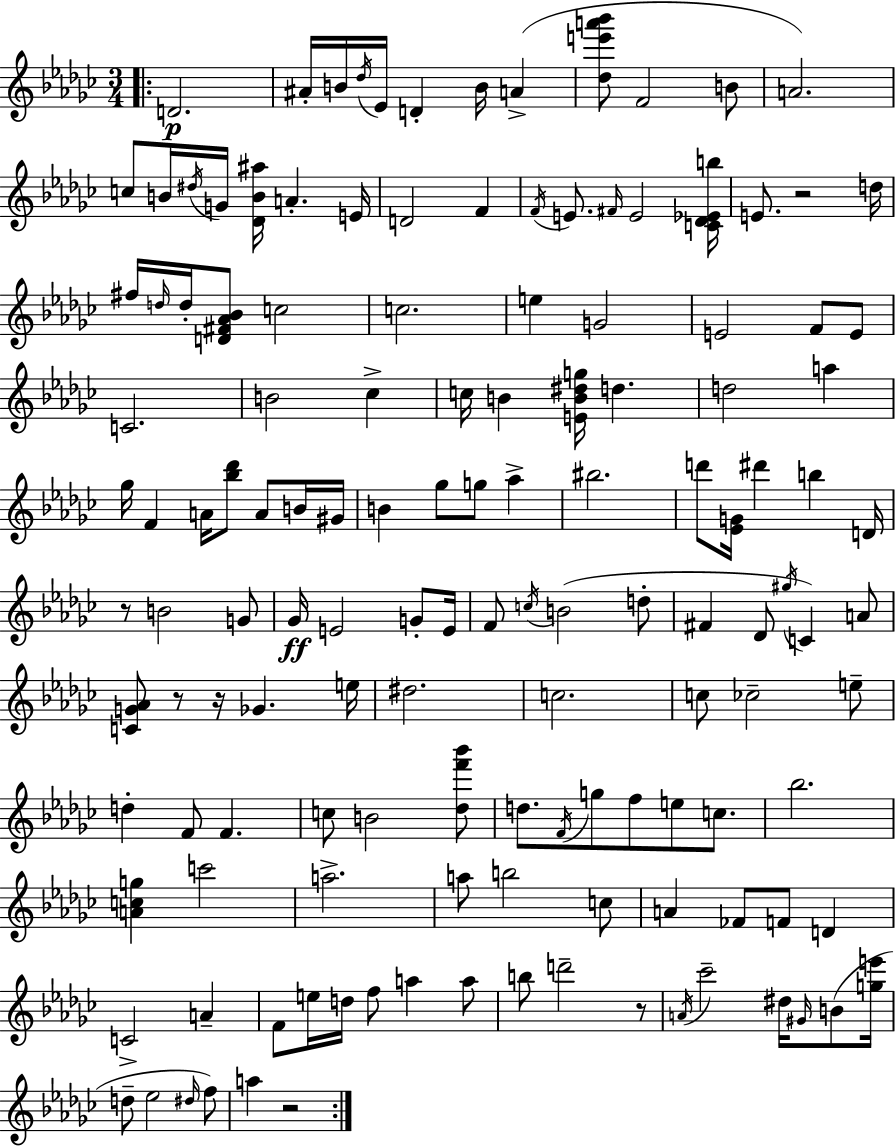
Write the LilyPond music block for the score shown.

{
  \clef treble
  \numericTimeSignature
  \time 3/4
  \key ees \minor
  \repeat volta 2 { \bar ".|:" d'2.\p | ais'16-. b'16 \acciaccatura { des''16 } ees'16 d'4-. b'16 a'4->( | <des'' e''' a''' bes'''>8 f'2 b'8 | a'2.) | \break c''8 b'16 \acciaccatura { dis''16 } g'16 <des' b' ais''>16 a'4.-. e'16 | d'2 f'4 | \acciaccatura { f'16 } e'8. \grace { fis'16 } e'2 <c' des' ees' b''>16 | e'8. r2 d''16 | \break fis''16 \grace { d''16 } d''16-. <d' fis' aes' bes'>8 c''2 | c''2. | e''4 g'2 | e'2 f'8 e'8 | \break c'2. | b'2 ces''4-> | c''16 b'4 <e' b' dis'' g''>16 d''4. | d''2 a''4 | \break ges''16 f'4 a'16 <bes'' des'''>8 a'8 b'16 gis'16 | b'4 ges''8 g''8 aes''4-> | bis''2. | d'''8 <ees' g'>16 dis'''4 b''4 d'16 | \break r8 b'2 g'8 | ges'16\ff e'2 g'8-. e'16 | f'8 \acciaccatura { c''16 } b'2( d''8-. | fis'4 des'8 \acciaccatura { gis''16 }) c'4 a'8 | \break <c' g' aes'>8 r8 r16 ges'4. e''16 | dis''2. | c''2. | c''8 ces''2-- e''8-- | \break d''4-. f'8 f'4. | c''8 b'2 <des'' f''' bes'''>8 | d''8. \acciaccatura { f'16 } g''8 f''8 e''8 c''8. | bes''2. | \break <a' c'' g''>4 c'''2 | a''2.-> | a''8 b''2 c''8 | a'4 fes'8 f'8 d'4 | \break c'2-> a'4-- | f'8 e''16 d''16 f''8 a''4 a''8 | b''8 d'''2-- r8 | \acciaccatura { a'16 } ces'''2-- dis''16 \grace { gis'16 } b'8( <g'' e'''>16 | \break d''8-- ees''2 \grace { dis''16 }) f''8 | a''4 r2 | }
}